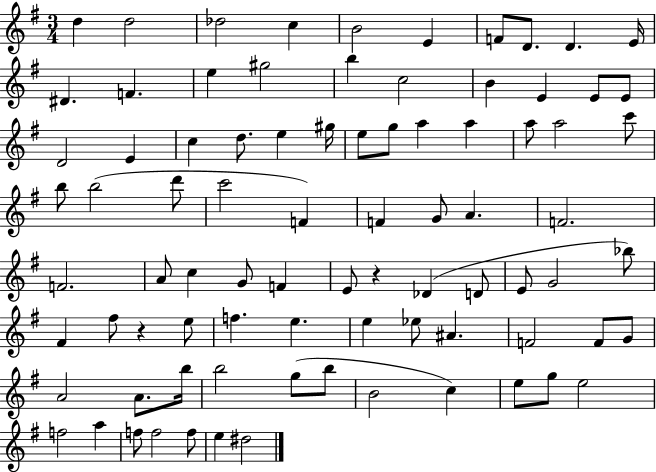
X:1
T:
M:3/4
L:1/8
K:G
d2 d4 | _d4 c2 | B4 E2 | =F D3/2 D3 E/2 |
^D3 =F3 | e2 ^g4 | b2 c4 | B2 E2 E E |
D4 E2 | c2 d3/2 e2 ^g/2 | e g a2 a2 | a a4 c' |
b (b4 d' | c'4 =F2) | =F2 G A3 | =F6 |
=F6 | A c2 G =F2 | E z2 (_D2 =D | E G4 _b) |
F2 f z2 e | =f3 e3 | e2 _e ^A3 | =F4 =F G |
A4 A3/2 b/2 | b4 (g b | B4 c2) | e g e4 |
=f4 a2 | =f =f4 =f | e2 ^d4 |]